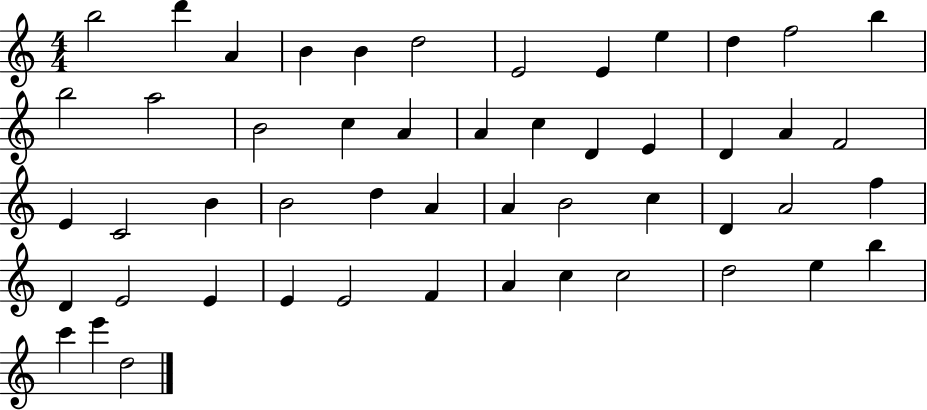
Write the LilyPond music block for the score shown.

{
  \clef treble
  \numericTimeSignature
  \time 4/4
  \key c \major
  b''2 d'''4 a'4 | b'4 b'4 d''2 | e'2 e'4 e''4 | d''4 f''2 b''4 | \break b''2 a''2 | b'2 c''4 a'4 | a'4 c''4 d'4 e'4 | d'4 a'4 f'2 | \break e'4 c'2 b'4 | b'2 d''4 a'4 | a'4 b'2 c''4 | d'4 a'2 f''4 | \break d'4 e'2 e'4 | e'4 e'2 f'4 | a'4 c''4 c''2 | d''2 e''4 b''4 | \break c'''4 e'''4 d''2 | \bar "|."
}